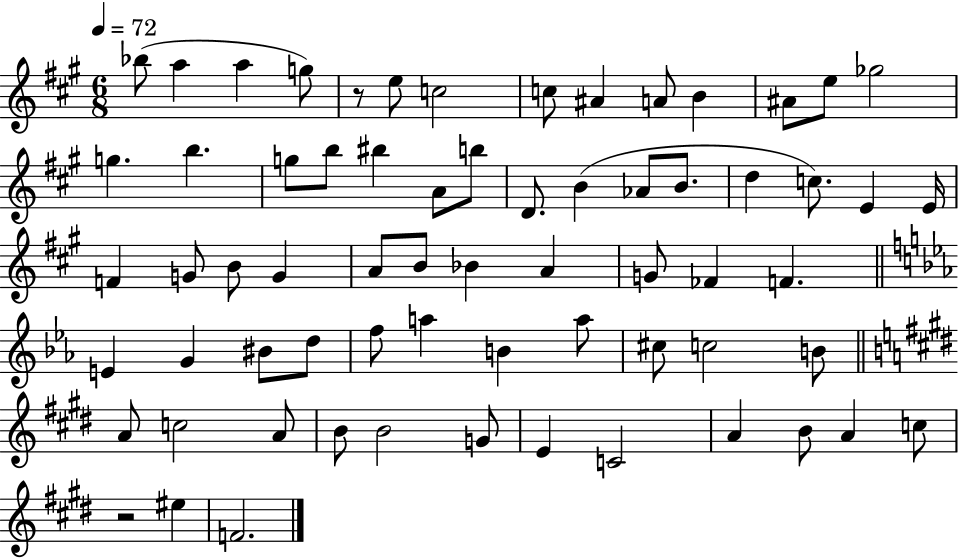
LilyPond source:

{
  \clef treble
  \numericTimeSignature
  \time 6/8
  \key a \major
  \tempo 4 = 72
  bes''8( a''4 a''4 g''8) | r8 e''8 c''2 | c''8 ais'4 a'8 b'4 | ais'8 e''8 ges''2 | \break g''4. b''4. | g''8 b''8 bis''4 a'8 b''8 | d'8. b'4( aes'8 b'8. | d''4 c''8.) e'4 e'16 | \break f'4 g'8 b'8 g'4 | a'8 b'8 bes'4 a'4 | g'8 fes'4 f'4. | \bar "||" \break \key ees \major e'4 g'4 bis'8 d''8 | f''8 a''4 b'4 a''8 | cis''8 c''2 b'8 | \bar "||" \break \key e \major a'8 c''2 a'8 | b'8 b'2 g'8 | e'4 c'2 | a'4 b'8 a'4 c''8 | \break r2 eis''4 | f'2. | \bar "|."
}